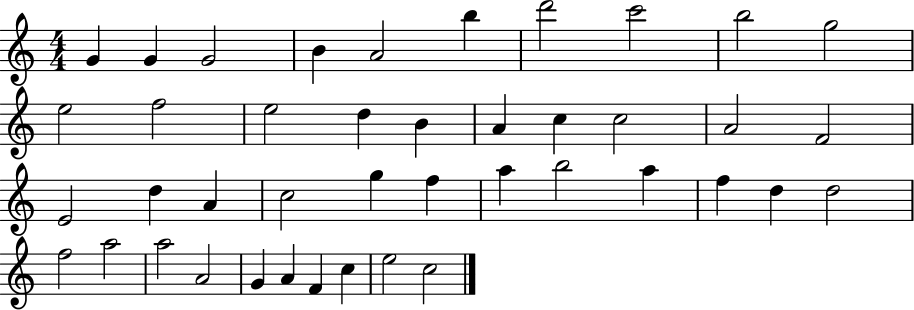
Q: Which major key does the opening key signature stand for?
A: C major